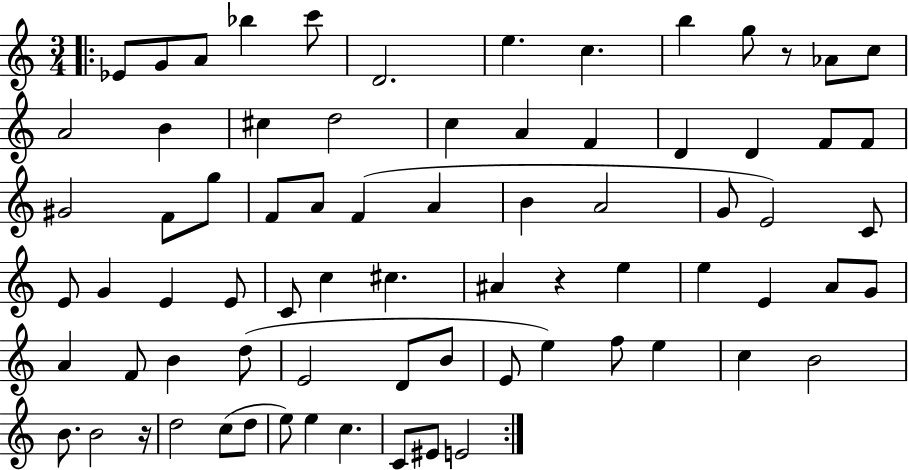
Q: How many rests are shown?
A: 3